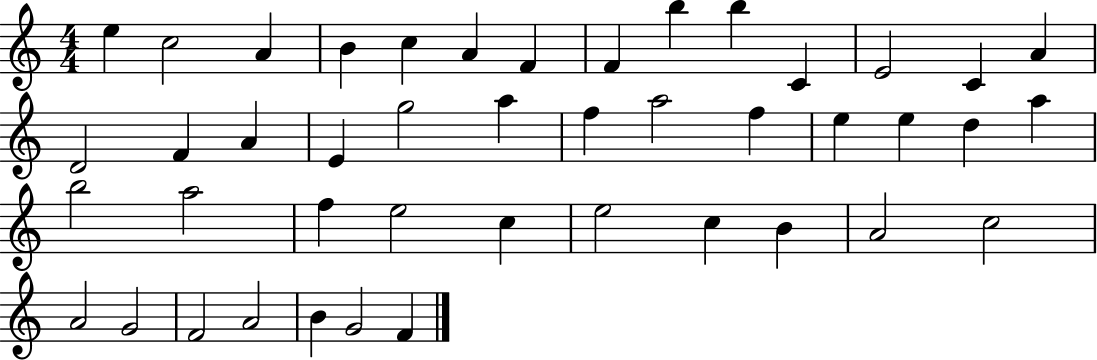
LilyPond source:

{
  \clef treble
  \numericTimeSignature
  \time 4/4
  \key c \major
  e''4 c''2 a'4 | b'4 c''4 a'4 f'4 | f'4 b''4 b''4 c'4 | e'2 c'4 a'4 | \break d'2 f'4 a'4 | e'4 g''2 a''4 | f''4 a''2 f''4 | e''4 e''4 d''4 a''4 | \break b''2 a''2 | f''4 e''2 c''4 | e''2 c''4 b'4 | a'2 c''2 | \break a'2 g'2 | f'2 a'2 | b'4 g'2 f'4 | \bar "|."
}